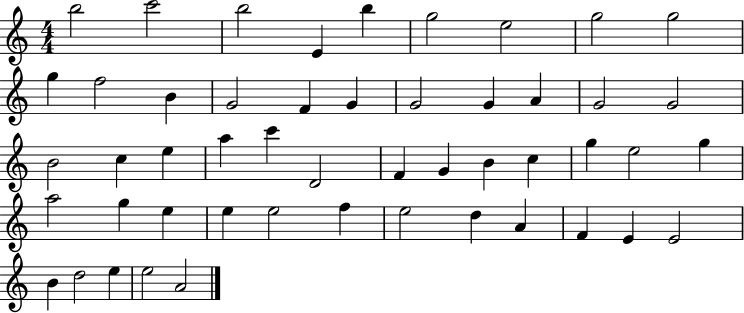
{
  \clef treble
  \numericTimeSignature
  \time 4/4
  \key c \major
  b''2 c'''2 | b''2 e'4 b''4 | g''2 e''2 | g''2 g''2 | \break g''4 f''2 b'4 | g'2 f'4 g'4 | g'2 g'4 a'4 | g'2 g'2 | \break b'2 c''4 e''4 | a''4 c'''4 d'2 | f'4 g'4 b'4 c''4 | g''4 e''2 g''4 | \break a''2 g''4 e''4 | e''4 e''2 f''4 | e''2 d''4 a'4 | f'4 e'4 e'2 | \break b'4 d''2 e''4 | e''2 a'2 | \bar "|."
}